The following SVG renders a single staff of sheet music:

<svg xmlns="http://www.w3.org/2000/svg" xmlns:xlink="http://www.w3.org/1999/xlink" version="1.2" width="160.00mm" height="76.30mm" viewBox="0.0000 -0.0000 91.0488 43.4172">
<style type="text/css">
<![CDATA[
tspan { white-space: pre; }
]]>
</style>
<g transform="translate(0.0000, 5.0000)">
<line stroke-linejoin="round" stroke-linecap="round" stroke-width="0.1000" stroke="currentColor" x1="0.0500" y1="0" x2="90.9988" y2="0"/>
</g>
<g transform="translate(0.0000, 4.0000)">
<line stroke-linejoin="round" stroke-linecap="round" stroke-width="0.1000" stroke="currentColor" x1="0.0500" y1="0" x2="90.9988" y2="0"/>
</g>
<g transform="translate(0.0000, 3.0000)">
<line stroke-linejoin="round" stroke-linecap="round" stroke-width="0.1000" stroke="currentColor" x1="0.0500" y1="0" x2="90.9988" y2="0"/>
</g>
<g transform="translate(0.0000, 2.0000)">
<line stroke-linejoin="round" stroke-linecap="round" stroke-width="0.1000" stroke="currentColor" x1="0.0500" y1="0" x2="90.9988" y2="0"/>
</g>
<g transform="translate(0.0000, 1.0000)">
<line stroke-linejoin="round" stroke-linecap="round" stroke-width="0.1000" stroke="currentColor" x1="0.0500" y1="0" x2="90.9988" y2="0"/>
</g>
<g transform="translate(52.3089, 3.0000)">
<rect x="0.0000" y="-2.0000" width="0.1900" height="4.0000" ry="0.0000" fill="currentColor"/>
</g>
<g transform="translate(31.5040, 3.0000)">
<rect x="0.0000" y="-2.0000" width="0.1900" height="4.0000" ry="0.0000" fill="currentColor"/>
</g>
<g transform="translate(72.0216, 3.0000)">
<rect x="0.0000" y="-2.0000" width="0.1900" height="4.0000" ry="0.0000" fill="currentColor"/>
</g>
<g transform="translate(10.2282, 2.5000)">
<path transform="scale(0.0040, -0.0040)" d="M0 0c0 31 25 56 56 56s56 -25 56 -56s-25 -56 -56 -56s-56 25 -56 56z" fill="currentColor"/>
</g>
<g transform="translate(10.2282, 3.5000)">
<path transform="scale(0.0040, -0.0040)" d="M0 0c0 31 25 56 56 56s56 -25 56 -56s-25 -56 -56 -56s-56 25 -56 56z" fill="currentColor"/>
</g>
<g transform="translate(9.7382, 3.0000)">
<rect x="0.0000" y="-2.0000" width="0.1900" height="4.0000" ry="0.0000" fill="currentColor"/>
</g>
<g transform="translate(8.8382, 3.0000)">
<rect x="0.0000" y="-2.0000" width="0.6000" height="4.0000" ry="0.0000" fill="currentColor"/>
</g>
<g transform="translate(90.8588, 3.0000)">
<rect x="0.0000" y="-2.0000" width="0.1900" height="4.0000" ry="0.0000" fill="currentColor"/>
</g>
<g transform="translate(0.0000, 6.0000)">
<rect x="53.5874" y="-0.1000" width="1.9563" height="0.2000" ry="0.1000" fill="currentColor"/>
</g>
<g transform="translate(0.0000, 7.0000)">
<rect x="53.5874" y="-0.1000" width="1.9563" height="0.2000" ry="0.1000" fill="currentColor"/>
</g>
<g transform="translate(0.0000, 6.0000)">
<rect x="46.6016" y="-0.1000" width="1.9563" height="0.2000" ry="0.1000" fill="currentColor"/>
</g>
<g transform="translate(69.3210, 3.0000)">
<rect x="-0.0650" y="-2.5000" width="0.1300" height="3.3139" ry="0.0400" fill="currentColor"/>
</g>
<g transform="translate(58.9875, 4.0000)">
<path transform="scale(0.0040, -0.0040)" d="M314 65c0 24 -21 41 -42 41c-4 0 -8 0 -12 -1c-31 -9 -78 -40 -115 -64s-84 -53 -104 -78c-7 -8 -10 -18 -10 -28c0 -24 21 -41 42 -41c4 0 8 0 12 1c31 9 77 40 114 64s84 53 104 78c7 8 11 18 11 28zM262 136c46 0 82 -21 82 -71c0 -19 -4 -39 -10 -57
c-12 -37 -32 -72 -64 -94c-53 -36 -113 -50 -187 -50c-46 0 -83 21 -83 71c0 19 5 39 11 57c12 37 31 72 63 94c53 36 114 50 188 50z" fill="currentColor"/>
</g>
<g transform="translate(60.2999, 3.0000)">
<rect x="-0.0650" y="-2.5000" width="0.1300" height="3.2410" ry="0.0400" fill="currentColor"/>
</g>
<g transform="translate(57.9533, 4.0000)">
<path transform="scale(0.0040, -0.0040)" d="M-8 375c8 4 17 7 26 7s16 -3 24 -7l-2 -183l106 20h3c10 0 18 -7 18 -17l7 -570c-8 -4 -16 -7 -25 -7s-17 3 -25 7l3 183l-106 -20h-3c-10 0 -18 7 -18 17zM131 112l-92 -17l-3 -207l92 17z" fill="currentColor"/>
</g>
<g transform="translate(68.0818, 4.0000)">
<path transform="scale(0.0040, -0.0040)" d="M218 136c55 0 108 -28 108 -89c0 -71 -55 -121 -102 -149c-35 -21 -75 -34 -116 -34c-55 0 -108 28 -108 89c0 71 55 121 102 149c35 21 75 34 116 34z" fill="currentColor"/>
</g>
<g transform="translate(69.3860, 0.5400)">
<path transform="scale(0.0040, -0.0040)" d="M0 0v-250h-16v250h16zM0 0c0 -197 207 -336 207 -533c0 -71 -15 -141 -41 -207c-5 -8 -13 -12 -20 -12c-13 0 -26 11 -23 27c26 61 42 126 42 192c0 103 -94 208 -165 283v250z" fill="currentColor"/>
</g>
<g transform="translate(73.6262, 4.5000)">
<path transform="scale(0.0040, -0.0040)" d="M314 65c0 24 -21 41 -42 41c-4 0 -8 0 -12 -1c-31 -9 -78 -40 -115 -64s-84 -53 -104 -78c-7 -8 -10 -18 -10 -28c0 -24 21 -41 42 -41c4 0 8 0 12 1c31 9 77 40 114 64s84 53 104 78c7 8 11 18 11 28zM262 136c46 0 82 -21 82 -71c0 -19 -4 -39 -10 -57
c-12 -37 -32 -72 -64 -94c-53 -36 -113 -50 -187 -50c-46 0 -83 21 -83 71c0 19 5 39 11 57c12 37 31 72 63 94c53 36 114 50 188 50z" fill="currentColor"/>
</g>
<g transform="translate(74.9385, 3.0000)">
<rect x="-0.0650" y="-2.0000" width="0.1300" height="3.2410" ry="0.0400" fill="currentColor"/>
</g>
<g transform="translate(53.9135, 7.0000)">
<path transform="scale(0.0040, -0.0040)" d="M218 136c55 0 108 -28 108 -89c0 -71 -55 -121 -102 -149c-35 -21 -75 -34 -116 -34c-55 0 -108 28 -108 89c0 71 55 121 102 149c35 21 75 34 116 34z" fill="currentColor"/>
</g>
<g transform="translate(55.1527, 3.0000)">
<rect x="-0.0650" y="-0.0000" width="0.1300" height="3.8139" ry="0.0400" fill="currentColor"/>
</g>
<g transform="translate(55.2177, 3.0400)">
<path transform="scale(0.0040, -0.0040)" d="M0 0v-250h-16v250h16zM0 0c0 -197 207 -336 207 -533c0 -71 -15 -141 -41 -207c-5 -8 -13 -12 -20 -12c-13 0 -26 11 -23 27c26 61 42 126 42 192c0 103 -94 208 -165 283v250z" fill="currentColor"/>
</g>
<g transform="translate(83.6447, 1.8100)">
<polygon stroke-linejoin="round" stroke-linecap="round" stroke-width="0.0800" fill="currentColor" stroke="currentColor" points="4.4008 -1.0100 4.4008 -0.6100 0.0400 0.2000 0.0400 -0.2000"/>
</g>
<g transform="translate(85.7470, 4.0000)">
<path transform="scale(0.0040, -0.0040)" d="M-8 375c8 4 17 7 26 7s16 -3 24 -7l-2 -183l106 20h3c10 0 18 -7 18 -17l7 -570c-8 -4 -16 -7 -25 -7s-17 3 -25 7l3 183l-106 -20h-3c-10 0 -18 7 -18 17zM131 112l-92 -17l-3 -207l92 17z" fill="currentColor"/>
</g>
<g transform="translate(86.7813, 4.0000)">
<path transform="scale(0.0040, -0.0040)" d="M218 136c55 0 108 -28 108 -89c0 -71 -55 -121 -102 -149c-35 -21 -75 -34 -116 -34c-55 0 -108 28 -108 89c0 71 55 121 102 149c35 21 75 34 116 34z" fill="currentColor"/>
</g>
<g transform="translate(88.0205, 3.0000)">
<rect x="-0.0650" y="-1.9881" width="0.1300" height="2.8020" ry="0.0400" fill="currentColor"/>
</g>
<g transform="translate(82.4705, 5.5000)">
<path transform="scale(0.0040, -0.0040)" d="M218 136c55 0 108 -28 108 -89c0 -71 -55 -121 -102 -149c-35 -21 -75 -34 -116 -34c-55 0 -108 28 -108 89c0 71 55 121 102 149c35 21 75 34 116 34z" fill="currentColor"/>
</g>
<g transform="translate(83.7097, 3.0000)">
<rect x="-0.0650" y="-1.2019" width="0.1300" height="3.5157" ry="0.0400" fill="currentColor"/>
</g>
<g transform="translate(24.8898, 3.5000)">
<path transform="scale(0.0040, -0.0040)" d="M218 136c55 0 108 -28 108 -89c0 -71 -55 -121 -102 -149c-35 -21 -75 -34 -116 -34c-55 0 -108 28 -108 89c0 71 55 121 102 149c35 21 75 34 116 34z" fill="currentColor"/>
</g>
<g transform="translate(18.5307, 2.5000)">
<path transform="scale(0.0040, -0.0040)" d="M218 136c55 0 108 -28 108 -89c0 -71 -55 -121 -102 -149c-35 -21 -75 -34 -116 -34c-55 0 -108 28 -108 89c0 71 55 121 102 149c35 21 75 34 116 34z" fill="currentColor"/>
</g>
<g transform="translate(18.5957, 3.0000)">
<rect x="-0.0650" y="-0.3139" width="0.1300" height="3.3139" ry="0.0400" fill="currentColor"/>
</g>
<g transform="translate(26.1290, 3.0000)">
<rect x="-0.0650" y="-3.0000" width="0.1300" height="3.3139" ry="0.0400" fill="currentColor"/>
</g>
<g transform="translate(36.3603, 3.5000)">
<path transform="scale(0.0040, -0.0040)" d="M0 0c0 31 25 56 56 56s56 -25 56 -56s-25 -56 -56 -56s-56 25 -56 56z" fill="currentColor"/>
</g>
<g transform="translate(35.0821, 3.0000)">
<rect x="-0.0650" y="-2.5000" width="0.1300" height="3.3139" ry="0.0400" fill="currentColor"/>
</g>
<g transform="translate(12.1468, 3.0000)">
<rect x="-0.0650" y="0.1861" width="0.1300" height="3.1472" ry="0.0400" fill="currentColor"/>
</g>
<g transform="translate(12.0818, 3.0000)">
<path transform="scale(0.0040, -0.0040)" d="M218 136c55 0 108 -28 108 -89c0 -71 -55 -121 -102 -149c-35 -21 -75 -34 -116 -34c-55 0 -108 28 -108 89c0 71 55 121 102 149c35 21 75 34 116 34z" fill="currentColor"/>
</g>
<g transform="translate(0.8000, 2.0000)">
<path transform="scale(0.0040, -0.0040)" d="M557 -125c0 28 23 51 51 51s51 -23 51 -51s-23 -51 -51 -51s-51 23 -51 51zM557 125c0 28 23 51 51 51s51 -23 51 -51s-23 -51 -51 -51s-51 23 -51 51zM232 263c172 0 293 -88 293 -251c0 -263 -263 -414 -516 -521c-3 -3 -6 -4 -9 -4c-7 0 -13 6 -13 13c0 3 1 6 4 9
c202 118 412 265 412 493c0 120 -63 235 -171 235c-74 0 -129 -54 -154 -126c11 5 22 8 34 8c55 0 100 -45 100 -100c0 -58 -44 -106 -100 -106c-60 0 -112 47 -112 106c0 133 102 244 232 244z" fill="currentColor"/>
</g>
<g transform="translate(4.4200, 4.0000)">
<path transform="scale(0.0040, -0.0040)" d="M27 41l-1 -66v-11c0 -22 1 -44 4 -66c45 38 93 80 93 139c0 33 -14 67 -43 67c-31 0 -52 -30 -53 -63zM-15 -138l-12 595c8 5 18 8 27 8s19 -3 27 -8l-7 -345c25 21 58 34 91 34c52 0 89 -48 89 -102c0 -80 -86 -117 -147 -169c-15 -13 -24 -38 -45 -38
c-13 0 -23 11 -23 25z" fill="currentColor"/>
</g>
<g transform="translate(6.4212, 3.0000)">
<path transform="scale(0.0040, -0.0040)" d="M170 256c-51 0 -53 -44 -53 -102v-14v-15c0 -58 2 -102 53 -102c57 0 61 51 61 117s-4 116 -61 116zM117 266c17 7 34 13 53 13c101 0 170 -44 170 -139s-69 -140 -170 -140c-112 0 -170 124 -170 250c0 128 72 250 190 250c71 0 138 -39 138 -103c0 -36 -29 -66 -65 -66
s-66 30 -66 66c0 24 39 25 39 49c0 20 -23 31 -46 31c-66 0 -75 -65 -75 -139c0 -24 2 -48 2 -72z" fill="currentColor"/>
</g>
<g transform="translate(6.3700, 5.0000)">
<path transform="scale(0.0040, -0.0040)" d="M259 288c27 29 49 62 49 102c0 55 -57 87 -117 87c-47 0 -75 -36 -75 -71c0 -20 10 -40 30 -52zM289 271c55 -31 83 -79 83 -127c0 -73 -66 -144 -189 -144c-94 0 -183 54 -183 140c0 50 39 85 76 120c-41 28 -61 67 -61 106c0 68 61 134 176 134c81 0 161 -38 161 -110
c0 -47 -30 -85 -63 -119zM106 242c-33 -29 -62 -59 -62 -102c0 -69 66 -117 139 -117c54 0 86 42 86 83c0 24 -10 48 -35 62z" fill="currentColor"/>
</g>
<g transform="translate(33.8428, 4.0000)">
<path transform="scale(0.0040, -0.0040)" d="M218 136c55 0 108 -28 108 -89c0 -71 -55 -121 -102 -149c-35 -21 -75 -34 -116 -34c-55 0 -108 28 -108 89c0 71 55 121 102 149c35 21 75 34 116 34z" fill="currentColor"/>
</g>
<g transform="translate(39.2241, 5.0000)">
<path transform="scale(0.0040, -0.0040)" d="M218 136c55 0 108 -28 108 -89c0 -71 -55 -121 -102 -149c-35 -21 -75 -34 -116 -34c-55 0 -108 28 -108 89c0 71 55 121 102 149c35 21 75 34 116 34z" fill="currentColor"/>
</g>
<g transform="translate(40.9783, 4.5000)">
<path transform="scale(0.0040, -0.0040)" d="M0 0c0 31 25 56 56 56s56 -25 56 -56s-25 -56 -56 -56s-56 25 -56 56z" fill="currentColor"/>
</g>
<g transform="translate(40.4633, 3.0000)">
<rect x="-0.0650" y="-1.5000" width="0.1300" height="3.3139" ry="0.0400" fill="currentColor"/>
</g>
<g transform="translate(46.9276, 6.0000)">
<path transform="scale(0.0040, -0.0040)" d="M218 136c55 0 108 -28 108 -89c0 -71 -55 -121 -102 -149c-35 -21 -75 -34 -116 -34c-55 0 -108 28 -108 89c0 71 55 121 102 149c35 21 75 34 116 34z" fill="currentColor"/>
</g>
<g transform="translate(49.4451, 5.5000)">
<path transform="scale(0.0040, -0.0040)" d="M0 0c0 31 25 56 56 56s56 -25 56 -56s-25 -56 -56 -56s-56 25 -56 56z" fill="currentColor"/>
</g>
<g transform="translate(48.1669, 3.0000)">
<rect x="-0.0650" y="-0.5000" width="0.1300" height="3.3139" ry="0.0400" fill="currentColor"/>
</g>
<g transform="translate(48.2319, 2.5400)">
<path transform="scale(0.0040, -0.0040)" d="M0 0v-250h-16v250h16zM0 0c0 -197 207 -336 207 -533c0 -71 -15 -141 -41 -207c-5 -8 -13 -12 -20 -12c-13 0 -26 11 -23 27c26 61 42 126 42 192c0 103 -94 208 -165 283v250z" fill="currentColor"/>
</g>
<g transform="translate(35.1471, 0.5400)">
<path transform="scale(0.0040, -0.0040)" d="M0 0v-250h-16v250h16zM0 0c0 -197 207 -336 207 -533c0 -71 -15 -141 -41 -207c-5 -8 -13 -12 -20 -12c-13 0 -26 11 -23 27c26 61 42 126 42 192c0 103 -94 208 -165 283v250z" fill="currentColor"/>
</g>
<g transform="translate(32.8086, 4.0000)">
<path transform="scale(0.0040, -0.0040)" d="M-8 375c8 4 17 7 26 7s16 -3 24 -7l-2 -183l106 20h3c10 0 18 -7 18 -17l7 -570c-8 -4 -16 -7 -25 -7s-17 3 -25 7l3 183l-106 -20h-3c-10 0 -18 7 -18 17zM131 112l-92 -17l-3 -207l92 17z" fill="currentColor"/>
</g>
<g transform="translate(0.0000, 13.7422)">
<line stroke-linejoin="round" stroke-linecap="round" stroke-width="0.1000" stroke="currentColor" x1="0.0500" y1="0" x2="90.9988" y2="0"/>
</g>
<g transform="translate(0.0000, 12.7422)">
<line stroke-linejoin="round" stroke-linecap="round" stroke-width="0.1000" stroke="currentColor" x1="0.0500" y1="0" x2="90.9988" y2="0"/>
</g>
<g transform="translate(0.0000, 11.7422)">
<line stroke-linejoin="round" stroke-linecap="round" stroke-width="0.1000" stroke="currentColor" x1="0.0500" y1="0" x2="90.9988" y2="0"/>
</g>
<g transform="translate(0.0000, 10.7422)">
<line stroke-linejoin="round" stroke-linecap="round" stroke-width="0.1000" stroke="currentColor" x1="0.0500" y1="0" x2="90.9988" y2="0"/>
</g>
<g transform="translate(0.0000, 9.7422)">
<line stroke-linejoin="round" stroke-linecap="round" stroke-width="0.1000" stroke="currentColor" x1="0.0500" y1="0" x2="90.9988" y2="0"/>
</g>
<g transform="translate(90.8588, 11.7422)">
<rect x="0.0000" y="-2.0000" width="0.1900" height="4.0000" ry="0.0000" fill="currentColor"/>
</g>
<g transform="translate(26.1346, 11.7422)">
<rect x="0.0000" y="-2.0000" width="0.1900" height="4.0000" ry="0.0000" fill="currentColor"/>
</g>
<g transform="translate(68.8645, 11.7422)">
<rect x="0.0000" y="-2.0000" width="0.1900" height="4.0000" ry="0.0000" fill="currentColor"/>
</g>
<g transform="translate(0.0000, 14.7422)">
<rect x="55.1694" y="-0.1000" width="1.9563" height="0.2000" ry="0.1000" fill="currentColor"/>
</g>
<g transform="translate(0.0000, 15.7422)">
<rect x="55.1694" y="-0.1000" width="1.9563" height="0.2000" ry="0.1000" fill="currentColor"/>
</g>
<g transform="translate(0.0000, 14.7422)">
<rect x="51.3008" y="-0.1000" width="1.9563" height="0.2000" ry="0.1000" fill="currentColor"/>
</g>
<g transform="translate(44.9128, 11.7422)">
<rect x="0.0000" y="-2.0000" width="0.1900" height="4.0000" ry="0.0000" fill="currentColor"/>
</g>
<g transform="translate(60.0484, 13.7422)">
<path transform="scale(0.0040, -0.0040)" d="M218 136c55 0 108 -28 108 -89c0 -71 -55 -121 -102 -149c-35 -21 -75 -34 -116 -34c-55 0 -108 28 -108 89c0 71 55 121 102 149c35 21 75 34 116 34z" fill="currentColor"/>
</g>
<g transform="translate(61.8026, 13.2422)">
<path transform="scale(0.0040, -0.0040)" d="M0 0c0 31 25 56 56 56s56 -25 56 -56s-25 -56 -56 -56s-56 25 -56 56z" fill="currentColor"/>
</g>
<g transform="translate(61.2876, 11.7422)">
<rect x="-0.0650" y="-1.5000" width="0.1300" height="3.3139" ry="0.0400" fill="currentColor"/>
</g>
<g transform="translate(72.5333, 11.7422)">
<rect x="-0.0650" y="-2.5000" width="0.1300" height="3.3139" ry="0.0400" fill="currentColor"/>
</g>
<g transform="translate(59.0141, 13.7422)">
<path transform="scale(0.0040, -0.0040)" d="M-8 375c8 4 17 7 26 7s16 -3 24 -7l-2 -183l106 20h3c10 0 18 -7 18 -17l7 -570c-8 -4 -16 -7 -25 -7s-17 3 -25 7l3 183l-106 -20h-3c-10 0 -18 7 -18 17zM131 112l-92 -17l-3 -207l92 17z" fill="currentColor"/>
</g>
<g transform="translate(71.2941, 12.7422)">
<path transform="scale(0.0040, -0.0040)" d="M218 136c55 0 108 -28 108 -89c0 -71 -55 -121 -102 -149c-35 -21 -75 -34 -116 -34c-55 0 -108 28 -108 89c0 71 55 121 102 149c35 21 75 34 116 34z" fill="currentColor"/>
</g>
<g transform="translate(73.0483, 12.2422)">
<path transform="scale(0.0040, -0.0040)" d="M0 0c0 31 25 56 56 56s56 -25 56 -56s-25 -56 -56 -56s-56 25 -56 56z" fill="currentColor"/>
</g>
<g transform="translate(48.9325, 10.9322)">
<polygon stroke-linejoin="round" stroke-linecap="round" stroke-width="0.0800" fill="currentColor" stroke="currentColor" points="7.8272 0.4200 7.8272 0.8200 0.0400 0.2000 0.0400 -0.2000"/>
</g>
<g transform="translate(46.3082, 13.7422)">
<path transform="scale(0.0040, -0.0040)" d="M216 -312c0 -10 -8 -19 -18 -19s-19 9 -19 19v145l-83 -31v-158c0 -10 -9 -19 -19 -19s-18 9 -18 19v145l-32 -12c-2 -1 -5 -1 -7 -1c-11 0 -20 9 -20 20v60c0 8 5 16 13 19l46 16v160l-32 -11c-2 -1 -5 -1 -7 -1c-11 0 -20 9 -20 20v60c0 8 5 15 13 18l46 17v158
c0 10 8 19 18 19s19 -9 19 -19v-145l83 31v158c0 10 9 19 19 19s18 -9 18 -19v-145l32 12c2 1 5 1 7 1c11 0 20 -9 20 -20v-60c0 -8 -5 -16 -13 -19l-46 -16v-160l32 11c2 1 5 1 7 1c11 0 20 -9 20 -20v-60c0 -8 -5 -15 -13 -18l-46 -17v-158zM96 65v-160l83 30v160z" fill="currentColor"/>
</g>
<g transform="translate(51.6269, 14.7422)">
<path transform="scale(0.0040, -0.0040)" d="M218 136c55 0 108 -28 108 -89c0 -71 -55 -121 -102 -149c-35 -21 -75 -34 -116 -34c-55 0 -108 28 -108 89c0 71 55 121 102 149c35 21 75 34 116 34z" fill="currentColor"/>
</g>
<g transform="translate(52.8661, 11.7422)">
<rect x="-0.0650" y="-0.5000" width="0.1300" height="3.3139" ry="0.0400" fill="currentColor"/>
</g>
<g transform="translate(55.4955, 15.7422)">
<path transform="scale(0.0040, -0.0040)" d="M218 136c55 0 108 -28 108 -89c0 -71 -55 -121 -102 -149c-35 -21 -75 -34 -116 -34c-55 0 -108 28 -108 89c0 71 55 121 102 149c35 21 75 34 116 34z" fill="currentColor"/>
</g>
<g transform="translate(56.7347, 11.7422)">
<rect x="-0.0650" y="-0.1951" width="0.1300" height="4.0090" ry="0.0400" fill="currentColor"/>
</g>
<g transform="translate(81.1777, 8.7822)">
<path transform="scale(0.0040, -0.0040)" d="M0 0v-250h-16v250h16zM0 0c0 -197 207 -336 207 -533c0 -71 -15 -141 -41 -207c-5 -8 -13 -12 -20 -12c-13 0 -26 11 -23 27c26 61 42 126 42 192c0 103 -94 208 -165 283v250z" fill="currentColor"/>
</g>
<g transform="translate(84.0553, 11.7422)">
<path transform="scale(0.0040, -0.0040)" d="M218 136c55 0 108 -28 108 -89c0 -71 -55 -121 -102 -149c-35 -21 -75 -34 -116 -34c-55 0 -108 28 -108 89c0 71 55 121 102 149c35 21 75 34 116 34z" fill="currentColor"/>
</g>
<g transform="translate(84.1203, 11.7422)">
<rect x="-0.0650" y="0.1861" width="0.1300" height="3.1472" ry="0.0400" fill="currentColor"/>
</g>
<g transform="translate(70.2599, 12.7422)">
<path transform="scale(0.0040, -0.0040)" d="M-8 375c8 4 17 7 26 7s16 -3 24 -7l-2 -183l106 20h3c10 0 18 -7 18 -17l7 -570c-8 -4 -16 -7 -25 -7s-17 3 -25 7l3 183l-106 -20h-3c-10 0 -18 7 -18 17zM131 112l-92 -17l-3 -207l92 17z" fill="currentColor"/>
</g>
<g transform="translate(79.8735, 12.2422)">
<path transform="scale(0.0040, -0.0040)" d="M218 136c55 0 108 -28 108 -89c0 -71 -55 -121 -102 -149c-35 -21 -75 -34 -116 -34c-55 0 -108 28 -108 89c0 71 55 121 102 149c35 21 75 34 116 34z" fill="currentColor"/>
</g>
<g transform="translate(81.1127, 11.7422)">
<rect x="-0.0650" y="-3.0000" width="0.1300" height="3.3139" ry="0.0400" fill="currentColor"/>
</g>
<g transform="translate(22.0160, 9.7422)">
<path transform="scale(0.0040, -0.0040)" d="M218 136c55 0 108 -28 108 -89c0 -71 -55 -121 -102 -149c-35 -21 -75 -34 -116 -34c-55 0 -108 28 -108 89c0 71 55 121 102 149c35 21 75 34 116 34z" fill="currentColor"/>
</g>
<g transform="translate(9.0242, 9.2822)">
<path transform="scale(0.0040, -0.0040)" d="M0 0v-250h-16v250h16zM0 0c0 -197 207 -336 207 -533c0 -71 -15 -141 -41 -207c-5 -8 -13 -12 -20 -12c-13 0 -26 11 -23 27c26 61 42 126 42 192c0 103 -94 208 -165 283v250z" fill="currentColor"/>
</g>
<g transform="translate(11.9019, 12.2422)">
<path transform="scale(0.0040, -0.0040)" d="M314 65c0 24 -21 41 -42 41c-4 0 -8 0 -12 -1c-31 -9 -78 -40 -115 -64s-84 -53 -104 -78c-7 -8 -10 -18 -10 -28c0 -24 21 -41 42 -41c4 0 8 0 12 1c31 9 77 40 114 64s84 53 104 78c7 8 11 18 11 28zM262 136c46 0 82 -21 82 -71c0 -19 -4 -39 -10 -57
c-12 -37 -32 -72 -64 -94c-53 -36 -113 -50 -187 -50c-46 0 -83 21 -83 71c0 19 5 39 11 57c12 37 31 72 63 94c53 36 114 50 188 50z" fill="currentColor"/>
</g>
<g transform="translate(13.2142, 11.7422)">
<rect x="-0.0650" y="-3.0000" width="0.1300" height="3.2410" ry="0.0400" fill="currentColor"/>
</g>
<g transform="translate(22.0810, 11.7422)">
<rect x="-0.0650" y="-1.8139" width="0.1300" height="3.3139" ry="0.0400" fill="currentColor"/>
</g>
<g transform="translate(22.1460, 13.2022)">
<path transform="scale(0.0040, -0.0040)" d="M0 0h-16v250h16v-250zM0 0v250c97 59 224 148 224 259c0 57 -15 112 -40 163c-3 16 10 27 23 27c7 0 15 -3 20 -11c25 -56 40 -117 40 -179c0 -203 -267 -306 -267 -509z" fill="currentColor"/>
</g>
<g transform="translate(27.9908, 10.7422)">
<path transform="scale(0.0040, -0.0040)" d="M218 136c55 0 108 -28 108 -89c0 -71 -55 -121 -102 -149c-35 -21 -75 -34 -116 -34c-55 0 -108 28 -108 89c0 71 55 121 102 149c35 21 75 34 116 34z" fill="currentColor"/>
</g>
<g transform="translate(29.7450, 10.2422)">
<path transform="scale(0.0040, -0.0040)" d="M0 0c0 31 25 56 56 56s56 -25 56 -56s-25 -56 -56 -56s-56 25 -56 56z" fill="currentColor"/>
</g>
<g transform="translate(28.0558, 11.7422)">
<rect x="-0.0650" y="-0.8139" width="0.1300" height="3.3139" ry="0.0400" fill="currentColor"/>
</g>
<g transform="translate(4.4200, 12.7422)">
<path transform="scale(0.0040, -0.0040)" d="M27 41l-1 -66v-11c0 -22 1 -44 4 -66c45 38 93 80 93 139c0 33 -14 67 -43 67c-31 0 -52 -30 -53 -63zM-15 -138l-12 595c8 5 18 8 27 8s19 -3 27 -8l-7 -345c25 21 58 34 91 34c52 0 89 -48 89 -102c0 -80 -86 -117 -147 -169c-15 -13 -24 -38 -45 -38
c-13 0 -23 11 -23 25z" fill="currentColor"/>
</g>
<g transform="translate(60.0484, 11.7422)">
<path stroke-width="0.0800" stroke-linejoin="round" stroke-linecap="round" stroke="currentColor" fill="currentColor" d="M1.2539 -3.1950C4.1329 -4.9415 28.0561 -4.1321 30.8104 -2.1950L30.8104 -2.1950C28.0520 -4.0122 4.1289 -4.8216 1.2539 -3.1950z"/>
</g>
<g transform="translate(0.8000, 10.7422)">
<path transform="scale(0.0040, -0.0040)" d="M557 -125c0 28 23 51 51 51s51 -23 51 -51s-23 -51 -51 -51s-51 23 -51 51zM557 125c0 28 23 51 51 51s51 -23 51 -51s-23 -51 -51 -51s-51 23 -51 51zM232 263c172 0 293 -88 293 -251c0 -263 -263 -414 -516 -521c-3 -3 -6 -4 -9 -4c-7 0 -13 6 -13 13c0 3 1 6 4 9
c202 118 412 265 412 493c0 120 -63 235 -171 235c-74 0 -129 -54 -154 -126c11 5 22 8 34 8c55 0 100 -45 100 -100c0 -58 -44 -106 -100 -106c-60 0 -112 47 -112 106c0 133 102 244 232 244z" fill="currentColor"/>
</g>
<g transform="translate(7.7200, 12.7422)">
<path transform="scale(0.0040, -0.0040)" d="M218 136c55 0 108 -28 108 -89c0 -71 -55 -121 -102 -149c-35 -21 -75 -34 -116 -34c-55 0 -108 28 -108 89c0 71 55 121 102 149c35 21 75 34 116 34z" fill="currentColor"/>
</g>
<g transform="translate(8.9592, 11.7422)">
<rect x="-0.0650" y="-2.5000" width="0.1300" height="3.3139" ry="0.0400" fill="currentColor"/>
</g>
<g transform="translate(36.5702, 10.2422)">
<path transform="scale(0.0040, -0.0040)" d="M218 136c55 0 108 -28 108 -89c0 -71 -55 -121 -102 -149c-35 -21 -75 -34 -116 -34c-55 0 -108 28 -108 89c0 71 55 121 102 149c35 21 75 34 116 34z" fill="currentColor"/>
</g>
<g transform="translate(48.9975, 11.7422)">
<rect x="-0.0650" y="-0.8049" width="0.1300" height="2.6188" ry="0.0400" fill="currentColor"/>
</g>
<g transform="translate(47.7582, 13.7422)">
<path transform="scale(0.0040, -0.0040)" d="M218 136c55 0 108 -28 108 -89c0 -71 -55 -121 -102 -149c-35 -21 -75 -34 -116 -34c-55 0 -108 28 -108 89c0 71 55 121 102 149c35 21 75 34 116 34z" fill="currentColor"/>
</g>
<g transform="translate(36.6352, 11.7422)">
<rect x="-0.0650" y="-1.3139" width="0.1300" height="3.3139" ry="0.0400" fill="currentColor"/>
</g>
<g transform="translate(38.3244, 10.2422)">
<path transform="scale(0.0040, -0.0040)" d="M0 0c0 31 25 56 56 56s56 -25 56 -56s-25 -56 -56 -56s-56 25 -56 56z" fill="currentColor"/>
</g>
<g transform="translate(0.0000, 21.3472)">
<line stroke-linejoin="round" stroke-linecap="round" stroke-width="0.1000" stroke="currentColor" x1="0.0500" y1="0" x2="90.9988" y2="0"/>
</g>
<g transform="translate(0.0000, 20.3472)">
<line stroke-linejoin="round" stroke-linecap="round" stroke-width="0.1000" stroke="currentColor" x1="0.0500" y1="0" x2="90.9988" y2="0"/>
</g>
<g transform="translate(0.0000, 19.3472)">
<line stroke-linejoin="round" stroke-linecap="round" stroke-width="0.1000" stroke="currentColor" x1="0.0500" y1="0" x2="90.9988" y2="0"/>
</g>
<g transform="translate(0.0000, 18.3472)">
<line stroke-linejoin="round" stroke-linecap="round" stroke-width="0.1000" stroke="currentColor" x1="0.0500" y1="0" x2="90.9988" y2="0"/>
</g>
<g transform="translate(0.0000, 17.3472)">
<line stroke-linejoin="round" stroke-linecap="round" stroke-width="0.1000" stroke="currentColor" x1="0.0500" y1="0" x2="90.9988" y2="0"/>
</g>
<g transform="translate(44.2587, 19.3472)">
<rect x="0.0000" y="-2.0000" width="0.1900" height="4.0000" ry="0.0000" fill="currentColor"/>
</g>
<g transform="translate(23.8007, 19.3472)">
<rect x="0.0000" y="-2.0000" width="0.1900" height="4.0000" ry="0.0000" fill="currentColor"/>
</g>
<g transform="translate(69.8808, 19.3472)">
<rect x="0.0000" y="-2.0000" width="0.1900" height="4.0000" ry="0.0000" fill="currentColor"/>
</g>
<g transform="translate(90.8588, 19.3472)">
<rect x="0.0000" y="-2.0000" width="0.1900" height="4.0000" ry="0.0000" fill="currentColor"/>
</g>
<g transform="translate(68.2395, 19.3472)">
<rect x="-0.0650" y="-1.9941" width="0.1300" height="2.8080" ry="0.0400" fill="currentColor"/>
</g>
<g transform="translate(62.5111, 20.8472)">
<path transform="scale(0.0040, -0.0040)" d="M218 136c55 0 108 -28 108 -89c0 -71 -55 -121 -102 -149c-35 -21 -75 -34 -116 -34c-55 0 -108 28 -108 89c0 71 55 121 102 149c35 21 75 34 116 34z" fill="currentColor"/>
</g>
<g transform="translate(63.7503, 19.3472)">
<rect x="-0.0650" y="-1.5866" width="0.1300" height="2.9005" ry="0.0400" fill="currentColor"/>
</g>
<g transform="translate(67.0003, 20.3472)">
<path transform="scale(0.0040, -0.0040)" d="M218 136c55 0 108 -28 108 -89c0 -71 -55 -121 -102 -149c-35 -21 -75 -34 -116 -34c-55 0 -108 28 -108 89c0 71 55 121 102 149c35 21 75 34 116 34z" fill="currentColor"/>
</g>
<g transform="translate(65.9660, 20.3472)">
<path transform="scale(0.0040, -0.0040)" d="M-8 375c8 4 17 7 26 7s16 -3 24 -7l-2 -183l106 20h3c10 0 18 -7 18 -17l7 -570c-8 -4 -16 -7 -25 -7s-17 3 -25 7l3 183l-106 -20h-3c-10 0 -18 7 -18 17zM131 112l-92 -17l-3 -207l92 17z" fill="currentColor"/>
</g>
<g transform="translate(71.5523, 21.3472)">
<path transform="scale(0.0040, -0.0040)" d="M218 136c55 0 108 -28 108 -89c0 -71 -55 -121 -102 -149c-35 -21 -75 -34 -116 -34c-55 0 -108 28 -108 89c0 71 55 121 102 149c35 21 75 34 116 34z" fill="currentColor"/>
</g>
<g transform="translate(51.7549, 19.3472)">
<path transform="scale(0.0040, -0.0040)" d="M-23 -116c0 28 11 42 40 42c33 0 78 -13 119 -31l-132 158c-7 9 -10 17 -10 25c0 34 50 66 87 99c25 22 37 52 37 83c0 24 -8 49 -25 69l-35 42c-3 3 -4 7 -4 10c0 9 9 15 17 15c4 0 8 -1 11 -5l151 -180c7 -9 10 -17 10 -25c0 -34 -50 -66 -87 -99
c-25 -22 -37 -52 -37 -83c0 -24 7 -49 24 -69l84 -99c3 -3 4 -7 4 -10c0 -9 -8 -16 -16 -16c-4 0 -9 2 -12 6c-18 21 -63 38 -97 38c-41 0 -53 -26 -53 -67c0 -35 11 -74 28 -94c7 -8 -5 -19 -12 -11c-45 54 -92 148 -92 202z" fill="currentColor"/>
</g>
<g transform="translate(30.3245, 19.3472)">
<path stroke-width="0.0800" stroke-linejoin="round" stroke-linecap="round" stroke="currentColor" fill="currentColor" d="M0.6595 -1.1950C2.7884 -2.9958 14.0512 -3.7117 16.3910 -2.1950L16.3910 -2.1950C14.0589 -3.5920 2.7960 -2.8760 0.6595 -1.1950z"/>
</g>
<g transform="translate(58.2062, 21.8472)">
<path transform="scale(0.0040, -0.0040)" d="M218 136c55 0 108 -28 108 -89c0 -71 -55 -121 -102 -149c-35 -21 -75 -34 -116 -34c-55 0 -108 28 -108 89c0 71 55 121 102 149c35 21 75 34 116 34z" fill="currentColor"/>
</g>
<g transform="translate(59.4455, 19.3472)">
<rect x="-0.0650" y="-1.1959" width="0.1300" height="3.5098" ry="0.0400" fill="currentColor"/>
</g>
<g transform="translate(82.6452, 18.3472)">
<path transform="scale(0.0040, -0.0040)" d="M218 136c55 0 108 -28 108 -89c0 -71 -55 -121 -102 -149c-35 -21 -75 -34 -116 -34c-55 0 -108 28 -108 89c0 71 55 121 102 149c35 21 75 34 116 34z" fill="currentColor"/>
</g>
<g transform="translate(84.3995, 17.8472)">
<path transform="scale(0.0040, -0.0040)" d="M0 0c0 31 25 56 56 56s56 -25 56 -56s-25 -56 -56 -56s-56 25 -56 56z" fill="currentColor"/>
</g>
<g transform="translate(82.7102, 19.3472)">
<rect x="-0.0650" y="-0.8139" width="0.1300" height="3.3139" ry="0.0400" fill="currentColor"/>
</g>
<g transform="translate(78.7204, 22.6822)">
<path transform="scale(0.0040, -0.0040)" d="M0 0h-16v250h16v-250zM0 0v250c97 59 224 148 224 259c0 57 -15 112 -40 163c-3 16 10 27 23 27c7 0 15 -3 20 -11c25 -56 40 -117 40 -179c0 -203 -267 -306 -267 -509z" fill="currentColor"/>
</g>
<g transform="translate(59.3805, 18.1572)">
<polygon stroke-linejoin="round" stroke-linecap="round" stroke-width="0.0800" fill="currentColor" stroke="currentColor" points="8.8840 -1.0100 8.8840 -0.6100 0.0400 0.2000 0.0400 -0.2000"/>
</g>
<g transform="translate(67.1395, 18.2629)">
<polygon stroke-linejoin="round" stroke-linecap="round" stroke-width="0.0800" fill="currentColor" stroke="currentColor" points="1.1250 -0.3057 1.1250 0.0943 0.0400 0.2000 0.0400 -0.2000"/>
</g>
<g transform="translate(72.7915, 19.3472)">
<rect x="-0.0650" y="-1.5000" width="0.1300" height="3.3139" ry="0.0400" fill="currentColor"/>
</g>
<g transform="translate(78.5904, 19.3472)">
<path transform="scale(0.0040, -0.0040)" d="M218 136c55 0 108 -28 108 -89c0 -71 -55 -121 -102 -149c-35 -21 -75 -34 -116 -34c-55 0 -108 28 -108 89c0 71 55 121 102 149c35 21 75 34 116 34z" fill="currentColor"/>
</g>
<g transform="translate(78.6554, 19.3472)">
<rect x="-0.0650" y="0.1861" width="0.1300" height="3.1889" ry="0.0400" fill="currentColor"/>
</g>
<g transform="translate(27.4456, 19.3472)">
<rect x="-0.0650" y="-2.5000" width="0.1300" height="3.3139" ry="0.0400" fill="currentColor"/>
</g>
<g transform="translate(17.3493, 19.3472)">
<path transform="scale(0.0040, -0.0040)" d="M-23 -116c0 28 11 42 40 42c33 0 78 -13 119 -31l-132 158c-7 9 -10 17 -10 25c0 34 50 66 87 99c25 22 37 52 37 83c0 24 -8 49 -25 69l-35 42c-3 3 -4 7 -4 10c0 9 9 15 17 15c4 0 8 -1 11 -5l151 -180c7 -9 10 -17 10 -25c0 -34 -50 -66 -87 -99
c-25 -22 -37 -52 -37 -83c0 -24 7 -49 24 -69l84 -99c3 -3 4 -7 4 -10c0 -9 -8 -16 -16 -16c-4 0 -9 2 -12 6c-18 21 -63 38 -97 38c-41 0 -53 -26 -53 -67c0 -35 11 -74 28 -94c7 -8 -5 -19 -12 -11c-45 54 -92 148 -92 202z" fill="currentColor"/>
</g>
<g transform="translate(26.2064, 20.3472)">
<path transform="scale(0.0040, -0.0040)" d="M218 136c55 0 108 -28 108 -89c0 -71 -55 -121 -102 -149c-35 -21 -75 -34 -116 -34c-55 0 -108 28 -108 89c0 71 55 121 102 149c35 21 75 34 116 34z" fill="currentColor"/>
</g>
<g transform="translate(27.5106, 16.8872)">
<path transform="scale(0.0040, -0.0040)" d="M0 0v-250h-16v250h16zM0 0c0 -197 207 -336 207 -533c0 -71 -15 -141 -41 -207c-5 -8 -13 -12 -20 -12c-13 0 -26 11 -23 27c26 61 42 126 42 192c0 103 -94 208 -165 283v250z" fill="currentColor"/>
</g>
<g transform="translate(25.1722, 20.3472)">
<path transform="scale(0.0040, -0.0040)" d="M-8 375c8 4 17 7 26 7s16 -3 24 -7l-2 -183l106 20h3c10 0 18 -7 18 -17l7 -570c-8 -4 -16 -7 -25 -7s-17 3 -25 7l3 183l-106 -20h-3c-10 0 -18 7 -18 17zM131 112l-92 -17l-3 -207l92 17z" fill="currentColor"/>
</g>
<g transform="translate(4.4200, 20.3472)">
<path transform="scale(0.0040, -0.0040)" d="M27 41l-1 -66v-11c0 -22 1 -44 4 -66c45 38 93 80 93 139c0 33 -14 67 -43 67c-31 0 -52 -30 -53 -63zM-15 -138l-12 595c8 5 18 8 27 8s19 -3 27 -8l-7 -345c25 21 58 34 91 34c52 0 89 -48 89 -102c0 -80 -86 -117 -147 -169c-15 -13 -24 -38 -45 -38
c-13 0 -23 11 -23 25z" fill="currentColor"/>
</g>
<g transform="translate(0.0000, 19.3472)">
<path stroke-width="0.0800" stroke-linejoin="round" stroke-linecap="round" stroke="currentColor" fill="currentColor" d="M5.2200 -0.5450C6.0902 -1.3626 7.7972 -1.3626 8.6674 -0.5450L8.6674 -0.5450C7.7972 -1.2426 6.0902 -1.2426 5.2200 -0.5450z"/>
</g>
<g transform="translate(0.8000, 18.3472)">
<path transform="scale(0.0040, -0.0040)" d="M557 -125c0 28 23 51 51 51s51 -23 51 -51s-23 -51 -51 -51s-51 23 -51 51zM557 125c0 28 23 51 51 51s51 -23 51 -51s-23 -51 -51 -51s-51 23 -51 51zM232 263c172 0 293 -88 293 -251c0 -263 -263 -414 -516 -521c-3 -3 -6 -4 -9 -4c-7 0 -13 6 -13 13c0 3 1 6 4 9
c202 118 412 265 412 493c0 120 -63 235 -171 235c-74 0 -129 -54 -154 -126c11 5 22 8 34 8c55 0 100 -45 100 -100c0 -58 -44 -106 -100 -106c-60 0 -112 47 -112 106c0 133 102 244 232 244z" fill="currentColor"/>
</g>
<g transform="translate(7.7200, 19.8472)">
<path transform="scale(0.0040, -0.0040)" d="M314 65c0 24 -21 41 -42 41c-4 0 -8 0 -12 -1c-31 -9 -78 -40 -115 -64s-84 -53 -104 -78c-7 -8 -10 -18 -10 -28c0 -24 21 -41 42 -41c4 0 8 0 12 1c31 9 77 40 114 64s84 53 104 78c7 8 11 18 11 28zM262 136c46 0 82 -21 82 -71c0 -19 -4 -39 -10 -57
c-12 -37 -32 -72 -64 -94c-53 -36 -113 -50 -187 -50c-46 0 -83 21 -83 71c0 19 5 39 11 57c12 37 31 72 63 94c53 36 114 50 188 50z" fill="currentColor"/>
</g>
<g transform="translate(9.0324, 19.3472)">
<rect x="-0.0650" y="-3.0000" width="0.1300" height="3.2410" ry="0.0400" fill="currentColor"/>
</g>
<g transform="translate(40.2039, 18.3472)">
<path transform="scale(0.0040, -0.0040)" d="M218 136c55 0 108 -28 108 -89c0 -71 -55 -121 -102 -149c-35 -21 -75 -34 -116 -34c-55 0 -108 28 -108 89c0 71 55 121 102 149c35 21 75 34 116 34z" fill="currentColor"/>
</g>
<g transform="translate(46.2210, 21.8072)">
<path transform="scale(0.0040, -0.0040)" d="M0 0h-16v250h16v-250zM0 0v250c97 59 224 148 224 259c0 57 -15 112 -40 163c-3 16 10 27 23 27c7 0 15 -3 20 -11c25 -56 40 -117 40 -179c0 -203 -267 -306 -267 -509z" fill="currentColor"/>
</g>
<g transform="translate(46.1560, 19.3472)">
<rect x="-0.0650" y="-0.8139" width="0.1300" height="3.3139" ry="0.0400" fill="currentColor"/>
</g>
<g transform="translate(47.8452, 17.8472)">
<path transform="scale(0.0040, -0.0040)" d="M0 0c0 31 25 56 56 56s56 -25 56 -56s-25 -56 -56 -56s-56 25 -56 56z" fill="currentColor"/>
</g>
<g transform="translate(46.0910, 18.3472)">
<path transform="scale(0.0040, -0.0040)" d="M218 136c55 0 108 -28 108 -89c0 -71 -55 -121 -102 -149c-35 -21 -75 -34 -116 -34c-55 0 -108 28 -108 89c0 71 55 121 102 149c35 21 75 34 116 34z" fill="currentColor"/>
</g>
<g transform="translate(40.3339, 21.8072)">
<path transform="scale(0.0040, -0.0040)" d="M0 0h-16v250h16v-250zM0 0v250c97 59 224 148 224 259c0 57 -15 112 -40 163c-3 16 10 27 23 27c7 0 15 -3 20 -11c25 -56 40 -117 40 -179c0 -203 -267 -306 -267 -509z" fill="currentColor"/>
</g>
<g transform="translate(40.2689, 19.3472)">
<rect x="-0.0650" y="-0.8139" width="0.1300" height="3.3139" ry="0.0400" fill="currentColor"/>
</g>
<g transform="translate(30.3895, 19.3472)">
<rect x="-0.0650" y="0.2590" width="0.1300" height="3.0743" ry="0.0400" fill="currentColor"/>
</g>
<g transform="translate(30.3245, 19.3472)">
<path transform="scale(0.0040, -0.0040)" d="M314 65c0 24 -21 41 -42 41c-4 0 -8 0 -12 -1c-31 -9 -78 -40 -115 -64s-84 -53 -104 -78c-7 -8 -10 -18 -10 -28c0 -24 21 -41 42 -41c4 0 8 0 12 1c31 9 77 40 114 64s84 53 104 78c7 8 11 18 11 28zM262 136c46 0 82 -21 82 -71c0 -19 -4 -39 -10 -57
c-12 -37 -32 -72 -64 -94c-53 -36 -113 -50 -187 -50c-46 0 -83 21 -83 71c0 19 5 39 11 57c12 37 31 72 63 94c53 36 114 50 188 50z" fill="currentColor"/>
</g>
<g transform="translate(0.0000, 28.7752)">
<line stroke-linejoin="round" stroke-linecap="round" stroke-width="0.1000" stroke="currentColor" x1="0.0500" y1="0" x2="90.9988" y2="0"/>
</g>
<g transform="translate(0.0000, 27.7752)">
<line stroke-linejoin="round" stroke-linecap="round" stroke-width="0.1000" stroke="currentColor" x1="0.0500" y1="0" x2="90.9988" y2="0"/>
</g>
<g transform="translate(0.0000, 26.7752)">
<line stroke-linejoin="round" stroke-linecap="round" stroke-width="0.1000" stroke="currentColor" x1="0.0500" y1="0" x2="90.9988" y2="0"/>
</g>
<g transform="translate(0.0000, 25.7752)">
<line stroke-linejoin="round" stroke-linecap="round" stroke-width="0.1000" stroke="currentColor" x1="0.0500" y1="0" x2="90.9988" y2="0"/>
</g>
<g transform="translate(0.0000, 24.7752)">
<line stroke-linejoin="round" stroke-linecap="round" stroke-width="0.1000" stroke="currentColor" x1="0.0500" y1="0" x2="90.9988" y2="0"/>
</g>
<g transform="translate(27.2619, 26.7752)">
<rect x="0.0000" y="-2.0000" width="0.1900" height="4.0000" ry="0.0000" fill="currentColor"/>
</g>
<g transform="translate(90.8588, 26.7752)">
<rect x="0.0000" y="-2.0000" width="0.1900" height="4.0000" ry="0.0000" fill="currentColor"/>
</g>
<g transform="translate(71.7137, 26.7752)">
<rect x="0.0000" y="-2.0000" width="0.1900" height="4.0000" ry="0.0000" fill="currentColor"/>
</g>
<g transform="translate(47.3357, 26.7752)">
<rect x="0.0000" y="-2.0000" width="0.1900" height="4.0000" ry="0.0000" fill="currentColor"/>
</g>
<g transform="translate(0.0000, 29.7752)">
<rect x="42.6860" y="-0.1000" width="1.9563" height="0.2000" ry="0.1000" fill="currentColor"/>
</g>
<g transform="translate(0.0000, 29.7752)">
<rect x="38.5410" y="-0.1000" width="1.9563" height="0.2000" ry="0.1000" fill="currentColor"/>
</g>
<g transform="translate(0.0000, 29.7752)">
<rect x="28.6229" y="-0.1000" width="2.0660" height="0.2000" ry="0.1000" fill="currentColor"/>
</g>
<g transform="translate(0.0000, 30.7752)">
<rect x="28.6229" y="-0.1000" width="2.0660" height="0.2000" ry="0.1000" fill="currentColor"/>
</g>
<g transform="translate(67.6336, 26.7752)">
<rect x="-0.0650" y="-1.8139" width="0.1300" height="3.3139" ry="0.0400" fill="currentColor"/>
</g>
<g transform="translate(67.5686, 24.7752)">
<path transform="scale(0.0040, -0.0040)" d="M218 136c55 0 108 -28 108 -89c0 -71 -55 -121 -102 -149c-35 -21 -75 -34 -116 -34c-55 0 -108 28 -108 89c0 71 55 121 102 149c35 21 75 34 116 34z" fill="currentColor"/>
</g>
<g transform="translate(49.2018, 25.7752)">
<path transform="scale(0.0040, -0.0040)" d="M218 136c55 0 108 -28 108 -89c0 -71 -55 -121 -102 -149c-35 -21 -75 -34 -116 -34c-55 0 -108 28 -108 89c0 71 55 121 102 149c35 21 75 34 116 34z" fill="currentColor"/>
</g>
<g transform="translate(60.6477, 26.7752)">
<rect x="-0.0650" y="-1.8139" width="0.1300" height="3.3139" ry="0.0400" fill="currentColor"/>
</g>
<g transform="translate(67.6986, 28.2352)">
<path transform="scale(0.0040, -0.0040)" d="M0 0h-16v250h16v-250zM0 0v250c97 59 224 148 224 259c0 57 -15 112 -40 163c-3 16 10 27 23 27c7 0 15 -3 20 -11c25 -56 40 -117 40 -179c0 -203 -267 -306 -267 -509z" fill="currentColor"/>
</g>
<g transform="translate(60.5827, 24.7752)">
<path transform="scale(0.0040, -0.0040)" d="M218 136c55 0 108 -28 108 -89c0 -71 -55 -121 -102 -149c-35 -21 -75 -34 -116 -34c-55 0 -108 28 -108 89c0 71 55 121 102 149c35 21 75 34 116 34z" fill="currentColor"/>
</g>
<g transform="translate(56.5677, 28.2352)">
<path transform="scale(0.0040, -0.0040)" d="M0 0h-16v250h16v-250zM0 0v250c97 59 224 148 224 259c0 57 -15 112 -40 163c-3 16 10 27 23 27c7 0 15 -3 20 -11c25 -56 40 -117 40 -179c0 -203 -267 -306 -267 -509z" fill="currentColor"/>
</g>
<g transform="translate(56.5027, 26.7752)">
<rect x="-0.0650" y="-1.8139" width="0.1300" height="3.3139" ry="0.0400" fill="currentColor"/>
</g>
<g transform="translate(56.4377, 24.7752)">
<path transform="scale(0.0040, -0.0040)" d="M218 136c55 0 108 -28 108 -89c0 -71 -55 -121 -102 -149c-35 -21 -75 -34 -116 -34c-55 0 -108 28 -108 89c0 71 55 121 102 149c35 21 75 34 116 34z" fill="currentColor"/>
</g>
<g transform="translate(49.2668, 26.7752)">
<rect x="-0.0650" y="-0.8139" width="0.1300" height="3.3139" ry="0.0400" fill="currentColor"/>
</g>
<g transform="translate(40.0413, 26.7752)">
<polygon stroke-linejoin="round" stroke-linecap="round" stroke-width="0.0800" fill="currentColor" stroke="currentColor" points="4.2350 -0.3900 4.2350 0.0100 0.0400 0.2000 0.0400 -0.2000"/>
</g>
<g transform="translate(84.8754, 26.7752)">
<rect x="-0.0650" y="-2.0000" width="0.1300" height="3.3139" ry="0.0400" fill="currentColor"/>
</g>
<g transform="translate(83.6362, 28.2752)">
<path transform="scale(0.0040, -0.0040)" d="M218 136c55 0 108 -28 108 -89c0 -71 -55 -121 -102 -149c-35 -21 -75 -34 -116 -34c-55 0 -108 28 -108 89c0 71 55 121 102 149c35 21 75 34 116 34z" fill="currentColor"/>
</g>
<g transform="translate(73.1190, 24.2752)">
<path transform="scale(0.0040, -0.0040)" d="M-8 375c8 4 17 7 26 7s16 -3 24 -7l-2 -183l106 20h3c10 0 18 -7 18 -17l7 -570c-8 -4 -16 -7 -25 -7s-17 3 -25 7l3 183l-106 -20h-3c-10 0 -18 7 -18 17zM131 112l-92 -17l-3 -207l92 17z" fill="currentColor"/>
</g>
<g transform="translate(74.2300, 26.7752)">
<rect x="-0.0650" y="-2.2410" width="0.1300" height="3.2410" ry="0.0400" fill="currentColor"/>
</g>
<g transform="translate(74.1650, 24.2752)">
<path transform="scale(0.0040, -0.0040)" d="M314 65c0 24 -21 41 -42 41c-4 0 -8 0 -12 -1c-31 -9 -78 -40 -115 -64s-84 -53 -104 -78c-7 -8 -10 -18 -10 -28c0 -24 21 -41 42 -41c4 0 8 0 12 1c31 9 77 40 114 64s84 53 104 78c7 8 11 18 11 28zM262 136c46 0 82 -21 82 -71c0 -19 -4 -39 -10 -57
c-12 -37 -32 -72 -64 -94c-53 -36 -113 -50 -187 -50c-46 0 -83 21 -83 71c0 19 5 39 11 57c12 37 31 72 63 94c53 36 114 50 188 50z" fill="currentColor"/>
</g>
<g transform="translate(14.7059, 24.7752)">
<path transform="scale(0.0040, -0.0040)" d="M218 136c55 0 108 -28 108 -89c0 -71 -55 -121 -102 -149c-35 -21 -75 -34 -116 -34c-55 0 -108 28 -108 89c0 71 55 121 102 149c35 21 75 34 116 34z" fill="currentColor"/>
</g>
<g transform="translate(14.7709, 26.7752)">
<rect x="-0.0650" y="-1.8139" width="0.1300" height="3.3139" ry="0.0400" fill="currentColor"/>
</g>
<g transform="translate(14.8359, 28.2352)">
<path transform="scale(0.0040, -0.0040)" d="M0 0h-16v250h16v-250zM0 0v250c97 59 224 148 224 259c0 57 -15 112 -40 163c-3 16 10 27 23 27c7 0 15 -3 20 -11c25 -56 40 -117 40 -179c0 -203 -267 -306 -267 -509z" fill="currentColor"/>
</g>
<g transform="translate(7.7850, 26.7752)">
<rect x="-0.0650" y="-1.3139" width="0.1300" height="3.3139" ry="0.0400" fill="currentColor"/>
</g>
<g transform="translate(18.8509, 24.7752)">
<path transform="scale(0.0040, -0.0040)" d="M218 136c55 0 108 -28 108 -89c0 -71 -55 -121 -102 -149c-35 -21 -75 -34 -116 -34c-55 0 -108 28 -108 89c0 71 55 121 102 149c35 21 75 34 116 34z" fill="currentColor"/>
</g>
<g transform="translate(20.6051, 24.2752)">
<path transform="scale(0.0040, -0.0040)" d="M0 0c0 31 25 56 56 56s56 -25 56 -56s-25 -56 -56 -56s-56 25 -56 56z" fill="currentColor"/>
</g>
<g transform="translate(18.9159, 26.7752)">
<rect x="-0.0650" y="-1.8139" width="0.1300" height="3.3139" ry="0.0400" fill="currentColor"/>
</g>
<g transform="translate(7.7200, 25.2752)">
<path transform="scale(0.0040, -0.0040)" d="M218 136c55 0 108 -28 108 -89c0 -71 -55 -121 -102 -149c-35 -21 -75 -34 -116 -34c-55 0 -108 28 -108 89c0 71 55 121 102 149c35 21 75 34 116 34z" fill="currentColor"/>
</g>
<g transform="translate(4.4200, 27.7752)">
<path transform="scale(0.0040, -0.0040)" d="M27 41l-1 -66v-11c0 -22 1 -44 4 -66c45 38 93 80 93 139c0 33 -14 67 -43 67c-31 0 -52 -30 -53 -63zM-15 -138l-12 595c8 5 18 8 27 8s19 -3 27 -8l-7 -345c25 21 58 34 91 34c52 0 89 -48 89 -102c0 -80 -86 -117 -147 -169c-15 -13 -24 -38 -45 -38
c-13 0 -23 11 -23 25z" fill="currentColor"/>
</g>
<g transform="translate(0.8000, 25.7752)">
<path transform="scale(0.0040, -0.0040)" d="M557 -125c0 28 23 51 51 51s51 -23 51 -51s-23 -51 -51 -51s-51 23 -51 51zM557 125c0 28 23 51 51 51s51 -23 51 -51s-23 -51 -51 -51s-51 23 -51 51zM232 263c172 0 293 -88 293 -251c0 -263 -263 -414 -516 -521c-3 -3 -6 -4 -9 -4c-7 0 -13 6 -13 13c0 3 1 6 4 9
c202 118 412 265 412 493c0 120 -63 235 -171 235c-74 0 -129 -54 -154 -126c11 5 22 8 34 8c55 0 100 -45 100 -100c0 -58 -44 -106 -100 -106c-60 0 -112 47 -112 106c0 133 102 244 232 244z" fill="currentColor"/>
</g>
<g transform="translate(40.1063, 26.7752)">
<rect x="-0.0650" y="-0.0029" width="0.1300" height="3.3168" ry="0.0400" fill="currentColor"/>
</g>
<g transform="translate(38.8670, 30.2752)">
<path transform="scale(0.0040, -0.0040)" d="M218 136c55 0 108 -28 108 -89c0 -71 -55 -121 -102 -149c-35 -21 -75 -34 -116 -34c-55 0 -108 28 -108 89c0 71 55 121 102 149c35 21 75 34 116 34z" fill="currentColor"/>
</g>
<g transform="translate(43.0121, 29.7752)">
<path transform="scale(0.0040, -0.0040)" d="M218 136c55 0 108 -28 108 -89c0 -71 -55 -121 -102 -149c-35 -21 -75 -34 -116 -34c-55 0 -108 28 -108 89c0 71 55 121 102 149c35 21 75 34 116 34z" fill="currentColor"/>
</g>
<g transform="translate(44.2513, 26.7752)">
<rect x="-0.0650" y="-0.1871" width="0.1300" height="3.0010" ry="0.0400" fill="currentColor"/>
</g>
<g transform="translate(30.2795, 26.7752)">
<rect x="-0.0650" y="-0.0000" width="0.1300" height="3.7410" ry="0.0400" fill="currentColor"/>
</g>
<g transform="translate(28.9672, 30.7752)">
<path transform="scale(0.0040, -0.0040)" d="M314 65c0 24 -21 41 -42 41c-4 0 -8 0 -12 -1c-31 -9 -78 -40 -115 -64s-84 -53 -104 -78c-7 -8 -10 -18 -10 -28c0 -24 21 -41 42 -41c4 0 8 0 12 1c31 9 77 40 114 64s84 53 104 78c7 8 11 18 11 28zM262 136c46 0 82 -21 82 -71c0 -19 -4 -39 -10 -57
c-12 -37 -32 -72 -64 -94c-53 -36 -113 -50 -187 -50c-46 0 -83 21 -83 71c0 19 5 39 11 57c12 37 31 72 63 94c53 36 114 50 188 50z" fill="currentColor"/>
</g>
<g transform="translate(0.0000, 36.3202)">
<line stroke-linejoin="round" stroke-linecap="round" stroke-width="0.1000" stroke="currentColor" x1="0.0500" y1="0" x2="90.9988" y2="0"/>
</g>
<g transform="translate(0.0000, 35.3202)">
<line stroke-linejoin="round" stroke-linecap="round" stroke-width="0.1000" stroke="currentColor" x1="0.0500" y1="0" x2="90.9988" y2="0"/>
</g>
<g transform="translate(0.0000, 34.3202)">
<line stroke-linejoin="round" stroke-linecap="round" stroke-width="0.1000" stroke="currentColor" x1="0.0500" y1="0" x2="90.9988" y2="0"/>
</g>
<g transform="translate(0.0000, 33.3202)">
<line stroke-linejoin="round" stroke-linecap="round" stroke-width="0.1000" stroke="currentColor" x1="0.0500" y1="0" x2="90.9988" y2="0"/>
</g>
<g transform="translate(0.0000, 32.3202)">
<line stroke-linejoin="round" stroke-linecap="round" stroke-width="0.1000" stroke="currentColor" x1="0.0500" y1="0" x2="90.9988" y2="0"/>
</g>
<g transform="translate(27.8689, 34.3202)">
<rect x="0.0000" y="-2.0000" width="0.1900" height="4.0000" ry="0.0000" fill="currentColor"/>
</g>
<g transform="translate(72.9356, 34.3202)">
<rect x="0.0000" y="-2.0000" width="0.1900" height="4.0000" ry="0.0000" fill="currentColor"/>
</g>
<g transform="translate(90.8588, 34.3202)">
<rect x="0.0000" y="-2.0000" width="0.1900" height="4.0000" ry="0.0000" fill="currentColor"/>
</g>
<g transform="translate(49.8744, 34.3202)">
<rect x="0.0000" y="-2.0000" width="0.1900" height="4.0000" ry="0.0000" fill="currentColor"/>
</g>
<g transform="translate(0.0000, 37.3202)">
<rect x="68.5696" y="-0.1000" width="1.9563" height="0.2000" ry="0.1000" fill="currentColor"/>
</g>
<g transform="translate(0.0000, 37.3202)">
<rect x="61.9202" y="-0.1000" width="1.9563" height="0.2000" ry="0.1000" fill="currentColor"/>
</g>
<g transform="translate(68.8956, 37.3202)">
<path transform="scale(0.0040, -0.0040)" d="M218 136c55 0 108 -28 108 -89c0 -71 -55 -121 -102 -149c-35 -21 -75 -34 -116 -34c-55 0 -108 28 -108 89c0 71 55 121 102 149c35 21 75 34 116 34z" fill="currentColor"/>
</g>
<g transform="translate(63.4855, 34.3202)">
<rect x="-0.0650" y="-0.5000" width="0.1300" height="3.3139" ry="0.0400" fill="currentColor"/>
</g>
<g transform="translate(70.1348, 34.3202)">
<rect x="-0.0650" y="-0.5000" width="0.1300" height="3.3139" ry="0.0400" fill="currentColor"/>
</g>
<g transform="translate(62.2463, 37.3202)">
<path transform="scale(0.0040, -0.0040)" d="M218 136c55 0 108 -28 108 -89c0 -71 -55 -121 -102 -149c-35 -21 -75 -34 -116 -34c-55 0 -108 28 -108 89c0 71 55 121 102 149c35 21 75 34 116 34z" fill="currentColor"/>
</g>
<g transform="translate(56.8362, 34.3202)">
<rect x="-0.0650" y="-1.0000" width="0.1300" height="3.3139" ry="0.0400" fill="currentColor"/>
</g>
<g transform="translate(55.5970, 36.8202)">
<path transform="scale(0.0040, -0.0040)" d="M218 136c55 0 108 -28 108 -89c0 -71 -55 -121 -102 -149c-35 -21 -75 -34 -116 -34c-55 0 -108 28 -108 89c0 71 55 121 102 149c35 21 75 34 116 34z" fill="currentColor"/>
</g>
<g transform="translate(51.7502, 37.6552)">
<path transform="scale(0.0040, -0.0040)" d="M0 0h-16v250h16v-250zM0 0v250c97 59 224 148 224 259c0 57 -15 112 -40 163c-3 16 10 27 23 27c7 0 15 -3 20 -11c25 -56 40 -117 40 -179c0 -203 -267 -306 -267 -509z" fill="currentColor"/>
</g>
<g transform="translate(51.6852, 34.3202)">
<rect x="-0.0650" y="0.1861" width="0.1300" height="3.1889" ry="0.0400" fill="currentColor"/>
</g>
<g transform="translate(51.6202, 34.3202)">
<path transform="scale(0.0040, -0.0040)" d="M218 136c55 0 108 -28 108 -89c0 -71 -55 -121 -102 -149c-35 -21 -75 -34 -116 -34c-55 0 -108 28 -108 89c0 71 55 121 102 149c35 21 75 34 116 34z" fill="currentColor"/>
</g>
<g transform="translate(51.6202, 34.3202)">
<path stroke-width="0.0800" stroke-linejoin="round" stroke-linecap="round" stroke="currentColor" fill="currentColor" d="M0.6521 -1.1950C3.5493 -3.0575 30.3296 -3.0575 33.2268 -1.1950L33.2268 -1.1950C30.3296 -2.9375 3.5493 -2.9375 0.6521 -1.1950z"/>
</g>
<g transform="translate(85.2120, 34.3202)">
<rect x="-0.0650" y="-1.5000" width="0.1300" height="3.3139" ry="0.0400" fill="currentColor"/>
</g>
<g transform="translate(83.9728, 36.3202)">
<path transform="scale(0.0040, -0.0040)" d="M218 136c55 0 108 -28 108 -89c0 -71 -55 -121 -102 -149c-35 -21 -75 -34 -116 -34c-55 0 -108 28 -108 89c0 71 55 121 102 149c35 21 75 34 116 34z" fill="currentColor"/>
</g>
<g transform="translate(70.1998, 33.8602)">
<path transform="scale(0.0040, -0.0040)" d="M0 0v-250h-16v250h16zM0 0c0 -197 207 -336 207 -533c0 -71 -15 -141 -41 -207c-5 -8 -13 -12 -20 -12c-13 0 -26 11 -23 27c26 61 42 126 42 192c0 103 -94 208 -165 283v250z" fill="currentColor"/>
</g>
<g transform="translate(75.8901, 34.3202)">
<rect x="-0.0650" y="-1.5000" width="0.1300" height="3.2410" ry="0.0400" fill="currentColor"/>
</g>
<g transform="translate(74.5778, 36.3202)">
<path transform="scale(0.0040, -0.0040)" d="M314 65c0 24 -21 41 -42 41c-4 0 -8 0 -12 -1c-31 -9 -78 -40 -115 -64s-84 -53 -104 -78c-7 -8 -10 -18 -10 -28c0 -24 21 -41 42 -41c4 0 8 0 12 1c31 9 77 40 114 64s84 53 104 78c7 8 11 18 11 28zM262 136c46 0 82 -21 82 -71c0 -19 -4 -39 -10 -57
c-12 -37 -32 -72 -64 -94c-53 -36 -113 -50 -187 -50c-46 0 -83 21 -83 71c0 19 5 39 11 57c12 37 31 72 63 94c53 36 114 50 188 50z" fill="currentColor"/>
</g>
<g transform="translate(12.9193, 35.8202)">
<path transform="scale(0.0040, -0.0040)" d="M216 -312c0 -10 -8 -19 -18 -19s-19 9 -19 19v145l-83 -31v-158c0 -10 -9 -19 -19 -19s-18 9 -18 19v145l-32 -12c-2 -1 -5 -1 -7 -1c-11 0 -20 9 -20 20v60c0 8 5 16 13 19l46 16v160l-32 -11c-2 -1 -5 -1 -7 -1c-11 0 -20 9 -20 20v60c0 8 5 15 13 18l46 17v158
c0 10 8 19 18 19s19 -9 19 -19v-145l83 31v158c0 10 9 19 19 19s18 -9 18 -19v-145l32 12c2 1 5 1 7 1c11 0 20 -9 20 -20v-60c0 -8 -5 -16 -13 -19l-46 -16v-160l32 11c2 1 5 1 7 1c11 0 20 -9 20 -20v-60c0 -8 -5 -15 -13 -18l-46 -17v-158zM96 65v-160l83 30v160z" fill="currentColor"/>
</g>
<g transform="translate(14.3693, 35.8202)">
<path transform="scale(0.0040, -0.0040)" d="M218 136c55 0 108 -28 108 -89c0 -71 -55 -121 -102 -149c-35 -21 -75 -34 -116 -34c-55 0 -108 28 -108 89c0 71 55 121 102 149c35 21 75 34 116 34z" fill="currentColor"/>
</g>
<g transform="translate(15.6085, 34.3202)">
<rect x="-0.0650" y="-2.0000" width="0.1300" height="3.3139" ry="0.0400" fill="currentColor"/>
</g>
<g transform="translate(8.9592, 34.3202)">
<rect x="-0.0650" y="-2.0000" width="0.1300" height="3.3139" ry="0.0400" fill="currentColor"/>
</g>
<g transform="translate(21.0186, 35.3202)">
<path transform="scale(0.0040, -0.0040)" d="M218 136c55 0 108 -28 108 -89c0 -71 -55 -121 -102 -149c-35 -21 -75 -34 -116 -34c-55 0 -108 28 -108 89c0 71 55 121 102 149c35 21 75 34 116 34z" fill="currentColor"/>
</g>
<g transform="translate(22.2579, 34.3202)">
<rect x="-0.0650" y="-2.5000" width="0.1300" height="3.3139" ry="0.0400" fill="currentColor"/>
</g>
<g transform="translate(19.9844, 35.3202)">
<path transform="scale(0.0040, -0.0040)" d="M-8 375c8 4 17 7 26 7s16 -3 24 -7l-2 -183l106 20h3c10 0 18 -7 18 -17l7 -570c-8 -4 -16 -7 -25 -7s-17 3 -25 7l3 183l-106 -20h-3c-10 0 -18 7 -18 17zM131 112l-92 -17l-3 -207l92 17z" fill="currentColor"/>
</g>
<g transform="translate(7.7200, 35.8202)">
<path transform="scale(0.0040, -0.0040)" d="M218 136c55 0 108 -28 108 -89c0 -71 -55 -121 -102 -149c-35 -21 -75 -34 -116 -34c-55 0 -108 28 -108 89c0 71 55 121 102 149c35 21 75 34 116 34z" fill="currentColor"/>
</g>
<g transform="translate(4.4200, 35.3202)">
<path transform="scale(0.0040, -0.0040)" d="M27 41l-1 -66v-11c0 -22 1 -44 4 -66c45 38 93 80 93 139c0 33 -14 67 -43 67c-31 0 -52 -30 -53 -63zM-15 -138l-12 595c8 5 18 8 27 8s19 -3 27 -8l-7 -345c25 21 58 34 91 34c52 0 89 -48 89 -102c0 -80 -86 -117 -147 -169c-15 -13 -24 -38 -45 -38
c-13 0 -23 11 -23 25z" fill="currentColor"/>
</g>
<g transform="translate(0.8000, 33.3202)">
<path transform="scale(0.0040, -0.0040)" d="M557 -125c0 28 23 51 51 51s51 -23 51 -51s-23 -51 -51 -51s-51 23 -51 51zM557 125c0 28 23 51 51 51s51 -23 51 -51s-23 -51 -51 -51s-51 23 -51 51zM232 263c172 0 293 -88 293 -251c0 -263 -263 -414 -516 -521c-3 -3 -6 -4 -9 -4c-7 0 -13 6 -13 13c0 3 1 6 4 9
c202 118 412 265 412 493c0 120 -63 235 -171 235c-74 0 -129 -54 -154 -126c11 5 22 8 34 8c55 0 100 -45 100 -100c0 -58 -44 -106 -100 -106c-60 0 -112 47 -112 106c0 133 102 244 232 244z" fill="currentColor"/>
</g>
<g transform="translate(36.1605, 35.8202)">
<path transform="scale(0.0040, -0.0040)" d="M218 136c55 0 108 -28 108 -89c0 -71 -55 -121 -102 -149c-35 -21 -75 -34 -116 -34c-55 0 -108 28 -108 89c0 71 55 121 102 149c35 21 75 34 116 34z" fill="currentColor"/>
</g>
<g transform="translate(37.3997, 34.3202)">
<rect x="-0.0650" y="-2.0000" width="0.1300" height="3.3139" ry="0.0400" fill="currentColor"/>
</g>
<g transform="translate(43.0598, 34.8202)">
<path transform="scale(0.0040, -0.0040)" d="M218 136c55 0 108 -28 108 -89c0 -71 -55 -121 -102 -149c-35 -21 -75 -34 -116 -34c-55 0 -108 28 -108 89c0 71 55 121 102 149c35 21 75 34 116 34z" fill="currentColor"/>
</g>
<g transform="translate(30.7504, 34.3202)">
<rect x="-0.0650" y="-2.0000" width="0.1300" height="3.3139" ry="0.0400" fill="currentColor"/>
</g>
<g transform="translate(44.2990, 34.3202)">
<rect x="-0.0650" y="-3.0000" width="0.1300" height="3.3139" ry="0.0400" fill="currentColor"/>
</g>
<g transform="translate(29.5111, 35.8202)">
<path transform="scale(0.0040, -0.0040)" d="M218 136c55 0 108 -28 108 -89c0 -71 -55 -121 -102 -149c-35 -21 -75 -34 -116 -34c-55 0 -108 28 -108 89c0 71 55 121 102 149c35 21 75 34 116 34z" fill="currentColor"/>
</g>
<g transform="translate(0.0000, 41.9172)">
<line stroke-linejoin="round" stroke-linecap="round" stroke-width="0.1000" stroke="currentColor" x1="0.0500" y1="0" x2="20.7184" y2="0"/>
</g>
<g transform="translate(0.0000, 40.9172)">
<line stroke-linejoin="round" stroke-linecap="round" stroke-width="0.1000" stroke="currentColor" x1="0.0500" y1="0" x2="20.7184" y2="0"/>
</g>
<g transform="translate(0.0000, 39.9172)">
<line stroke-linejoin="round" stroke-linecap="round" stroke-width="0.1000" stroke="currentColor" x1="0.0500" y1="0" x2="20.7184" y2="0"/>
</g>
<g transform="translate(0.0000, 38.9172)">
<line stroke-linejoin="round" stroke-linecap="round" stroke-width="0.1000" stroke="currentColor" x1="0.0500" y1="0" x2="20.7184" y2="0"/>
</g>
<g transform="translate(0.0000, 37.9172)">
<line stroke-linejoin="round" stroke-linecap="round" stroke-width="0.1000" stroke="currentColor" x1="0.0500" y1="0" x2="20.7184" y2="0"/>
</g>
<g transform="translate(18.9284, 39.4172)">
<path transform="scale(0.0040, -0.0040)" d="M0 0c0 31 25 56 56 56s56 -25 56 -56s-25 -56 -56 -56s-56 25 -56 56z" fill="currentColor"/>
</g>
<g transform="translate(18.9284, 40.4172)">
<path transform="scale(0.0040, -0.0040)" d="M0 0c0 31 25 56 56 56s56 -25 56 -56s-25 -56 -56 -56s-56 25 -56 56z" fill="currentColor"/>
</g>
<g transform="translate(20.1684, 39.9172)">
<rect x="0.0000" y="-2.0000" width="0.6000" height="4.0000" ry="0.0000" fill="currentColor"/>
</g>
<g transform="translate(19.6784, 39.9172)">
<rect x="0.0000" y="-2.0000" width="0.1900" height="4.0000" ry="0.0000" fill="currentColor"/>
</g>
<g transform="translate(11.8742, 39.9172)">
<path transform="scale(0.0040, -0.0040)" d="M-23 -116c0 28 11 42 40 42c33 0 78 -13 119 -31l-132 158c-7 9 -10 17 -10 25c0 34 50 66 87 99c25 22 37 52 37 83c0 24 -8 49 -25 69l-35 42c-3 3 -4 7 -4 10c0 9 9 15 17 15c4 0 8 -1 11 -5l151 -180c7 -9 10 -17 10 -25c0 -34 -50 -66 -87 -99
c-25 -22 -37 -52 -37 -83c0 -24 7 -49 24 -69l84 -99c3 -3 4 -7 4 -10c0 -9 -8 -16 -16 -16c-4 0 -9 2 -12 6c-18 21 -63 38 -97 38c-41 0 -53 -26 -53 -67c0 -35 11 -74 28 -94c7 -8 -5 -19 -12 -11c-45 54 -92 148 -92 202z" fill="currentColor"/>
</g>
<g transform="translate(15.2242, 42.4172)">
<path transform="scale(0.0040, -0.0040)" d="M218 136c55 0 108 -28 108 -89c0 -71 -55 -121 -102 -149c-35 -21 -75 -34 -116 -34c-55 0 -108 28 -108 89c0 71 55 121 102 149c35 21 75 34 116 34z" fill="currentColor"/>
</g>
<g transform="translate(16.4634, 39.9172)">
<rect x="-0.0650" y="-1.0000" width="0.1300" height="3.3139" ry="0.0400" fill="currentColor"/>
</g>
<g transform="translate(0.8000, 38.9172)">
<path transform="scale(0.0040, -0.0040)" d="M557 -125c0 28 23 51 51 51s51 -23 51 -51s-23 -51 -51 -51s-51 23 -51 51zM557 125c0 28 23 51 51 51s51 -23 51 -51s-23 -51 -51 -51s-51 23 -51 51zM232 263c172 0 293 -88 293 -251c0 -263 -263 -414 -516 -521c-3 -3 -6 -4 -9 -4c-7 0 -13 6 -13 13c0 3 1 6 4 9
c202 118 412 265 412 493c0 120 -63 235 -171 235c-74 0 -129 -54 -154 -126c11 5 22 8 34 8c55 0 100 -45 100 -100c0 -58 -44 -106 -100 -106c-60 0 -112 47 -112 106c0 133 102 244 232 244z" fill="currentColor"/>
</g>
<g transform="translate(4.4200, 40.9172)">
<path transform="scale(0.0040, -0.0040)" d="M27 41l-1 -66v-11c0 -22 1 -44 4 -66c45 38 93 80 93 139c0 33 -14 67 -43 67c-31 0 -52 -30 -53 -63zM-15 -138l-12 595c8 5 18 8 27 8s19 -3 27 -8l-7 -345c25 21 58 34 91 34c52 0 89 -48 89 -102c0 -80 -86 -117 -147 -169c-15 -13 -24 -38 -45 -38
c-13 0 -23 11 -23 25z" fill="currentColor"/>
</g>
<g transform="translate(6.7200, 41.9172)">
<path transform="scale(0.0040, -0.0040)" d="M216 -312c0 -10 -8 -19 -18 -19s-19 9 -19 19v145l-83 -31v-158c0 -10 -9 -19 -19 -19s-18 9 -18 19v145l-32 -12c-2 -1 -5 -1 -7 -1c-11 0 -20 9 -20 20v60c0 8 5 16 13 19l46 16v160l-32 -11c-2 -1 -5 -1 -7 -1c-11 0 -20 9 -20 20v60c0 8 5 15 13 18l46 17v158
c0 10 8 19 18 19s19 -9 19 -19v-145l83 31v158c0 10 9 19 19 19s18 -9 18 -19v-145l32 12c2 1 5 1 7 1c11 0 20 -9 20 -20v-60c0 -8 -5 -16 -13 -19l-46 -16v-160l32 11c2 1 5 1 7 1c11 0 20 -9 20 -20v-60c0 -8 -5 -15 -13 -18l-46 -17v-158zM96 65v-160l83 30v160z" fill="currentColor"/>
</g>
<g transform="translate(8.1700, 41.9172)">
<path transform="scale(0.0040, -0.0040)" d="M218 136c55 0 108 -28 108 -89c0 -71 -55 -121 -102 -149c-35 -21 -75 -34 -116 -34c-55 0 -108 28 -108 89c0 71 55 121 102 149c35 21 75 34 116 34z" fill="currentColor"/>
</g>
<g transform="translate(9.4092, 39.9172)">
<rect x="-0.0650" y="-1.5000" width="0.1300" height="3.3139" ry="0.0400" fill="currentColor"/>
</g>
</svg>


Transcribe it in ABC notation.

X:1
T:
M:6/8
L:1/8
K:F clef=bass
|: D,2 E,2 C,2 | =B,,3/2 G,,3 E,,3/2 | C,, =B,,4 =B,, | A,,4 F,, =B,, |
B,, C,4 A, | F,3 G,3 | ^G,, E,, C,, (=G,,3 | =B,,3 C, D,2 |
C,4) z2 | =B,, (D,4 F, | F,3/2) z2 F,, A,, =B,,/2 | G,,2 D, F,3 |
G,2 A, A,3 | C,,4 D,, E,, | F,2 A, A,2 A, | =B,4 A,,2 |
A,,2 ^A,,2 =B,,2 | A,,2 A,,2 C,2 | (D, F,,2 E,,2 E,, | G,,4 G,,2) |
^G,,2 z2 F,,2 :|